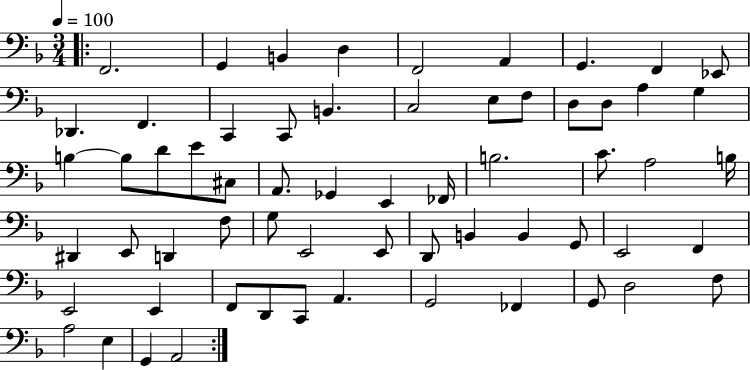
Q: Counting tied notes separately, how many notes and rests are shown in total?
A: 62